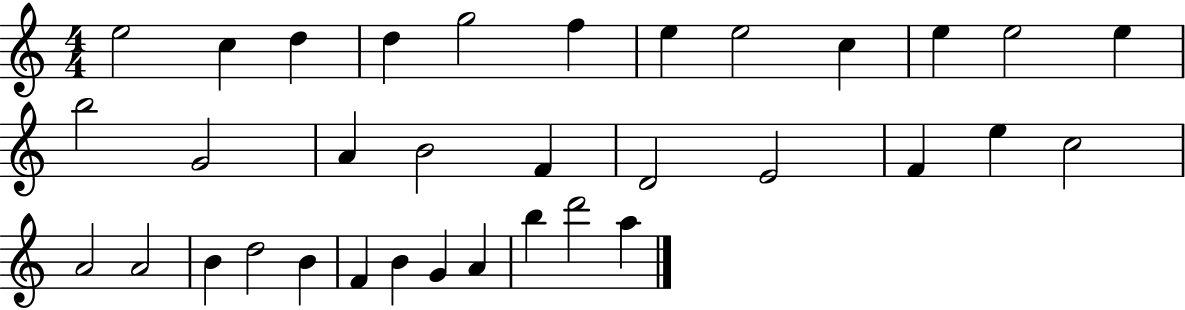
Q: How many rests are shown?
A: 0